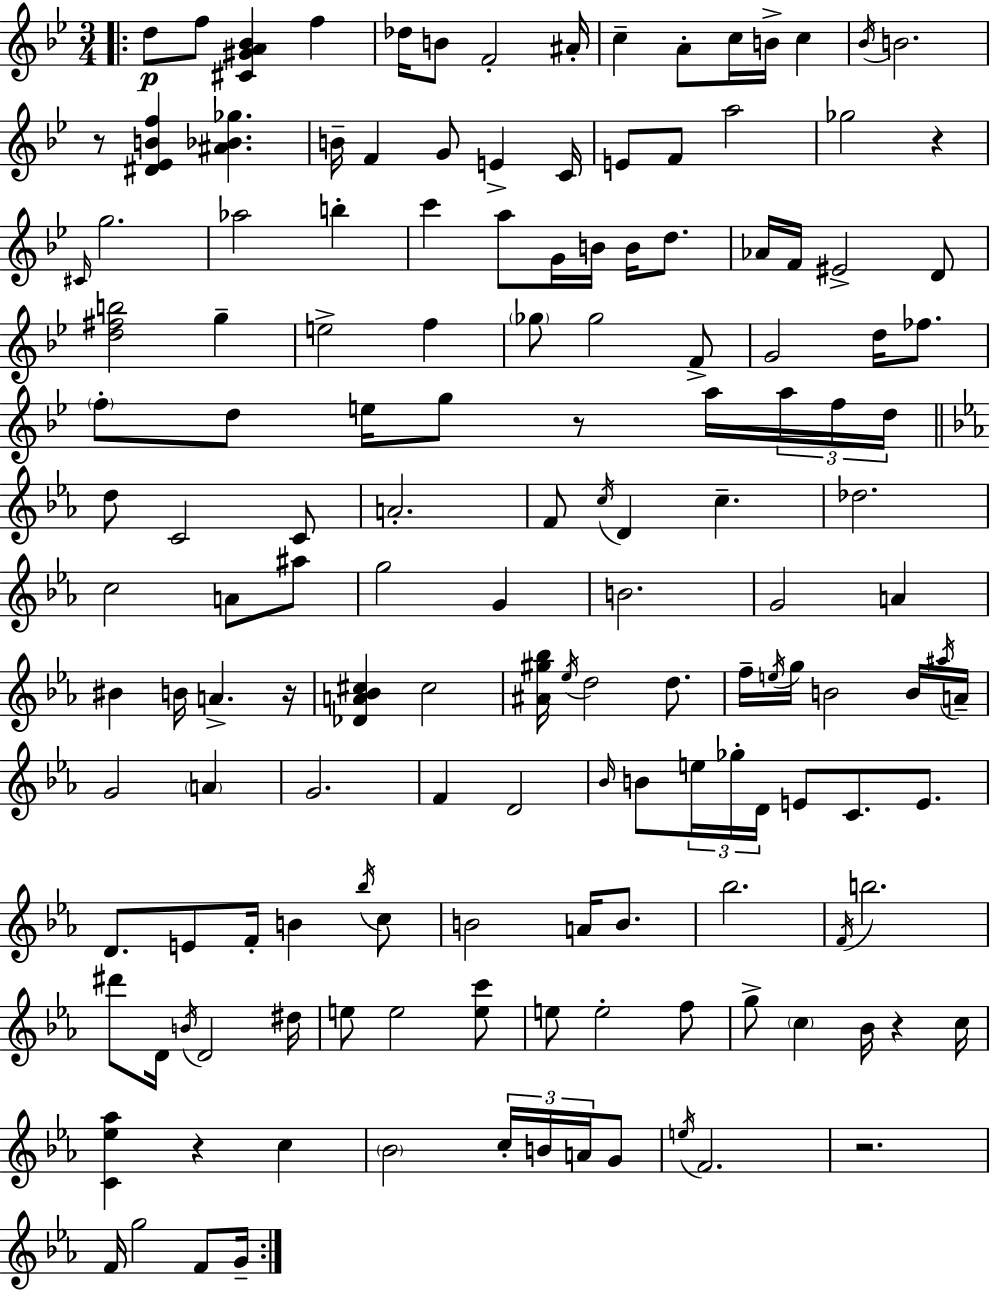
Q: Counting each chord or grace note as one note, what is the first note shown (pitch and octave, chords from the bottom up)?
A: D5